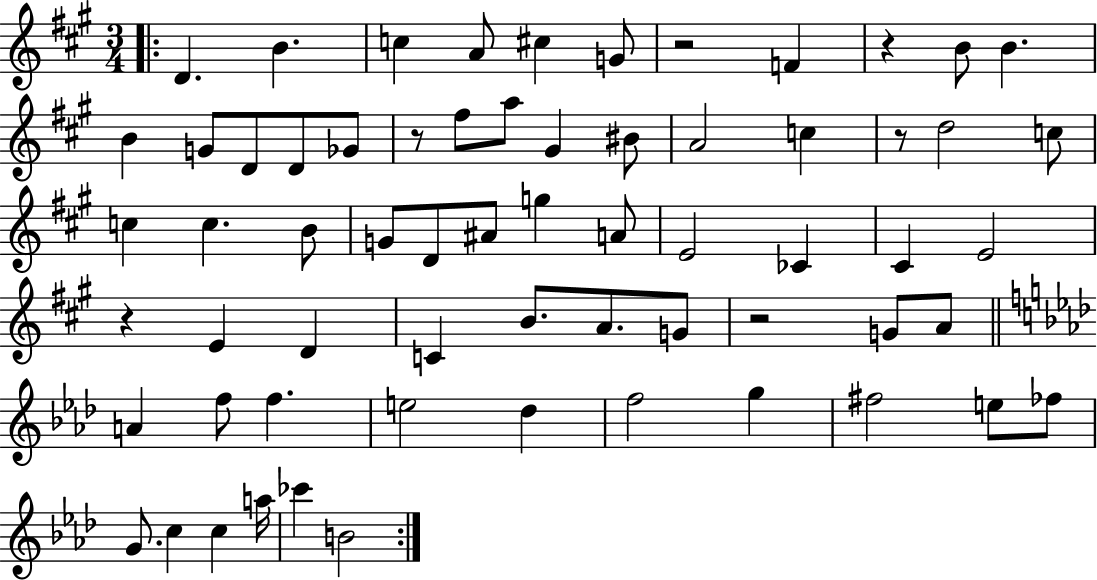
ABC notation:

X:1
T:
M:3/4
L:1/8
K:A
|: D3 B3 | =c2 A ^c2 =G | z4 =F2 | z2 B B3 |
B2 =G D D _G | z f a G2 ^B | A4 =c2 | z d4 =c |
=c2 =c3 B | =G D ^A =g2 =A | E4 _C2 | C2 E4 |
z2 E2 D2 | =C2 B3/2 A3/2 =G | z4 =G A ||
K:Ab
=A2 f f3 | =e4 d2 | f4 g2 | ^f4 =e _f |
G3/2 c2 c2 =a/2 | _c'2 =B4 :|